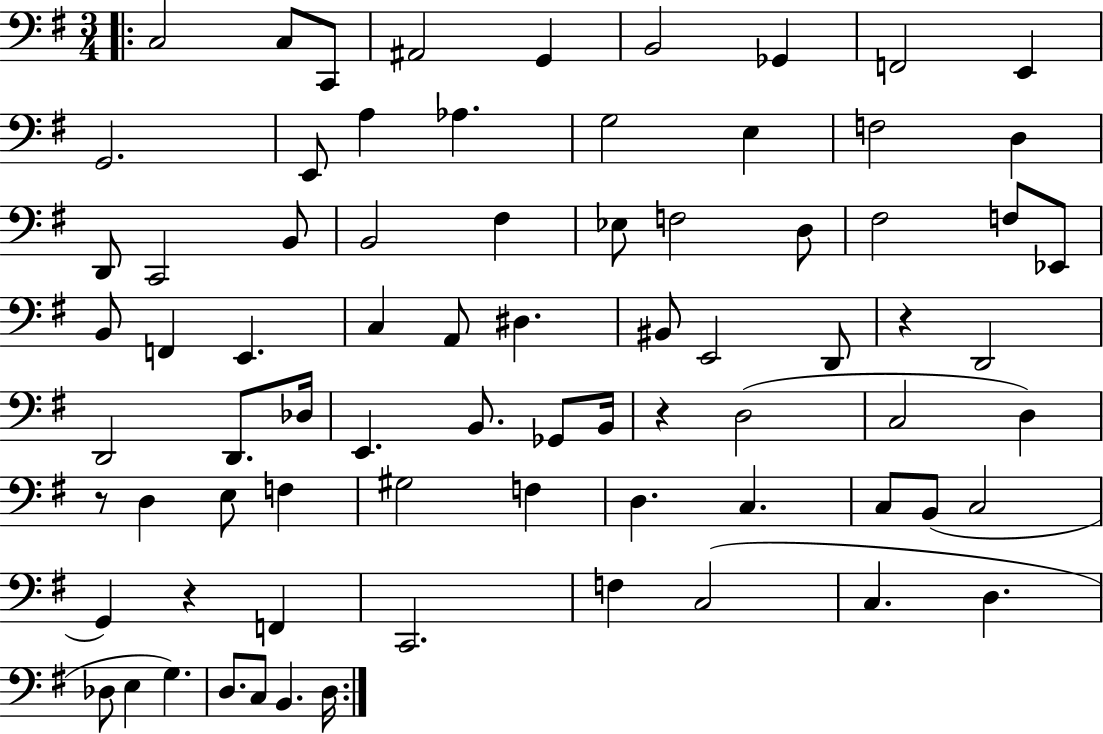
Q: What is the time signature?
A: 3/4